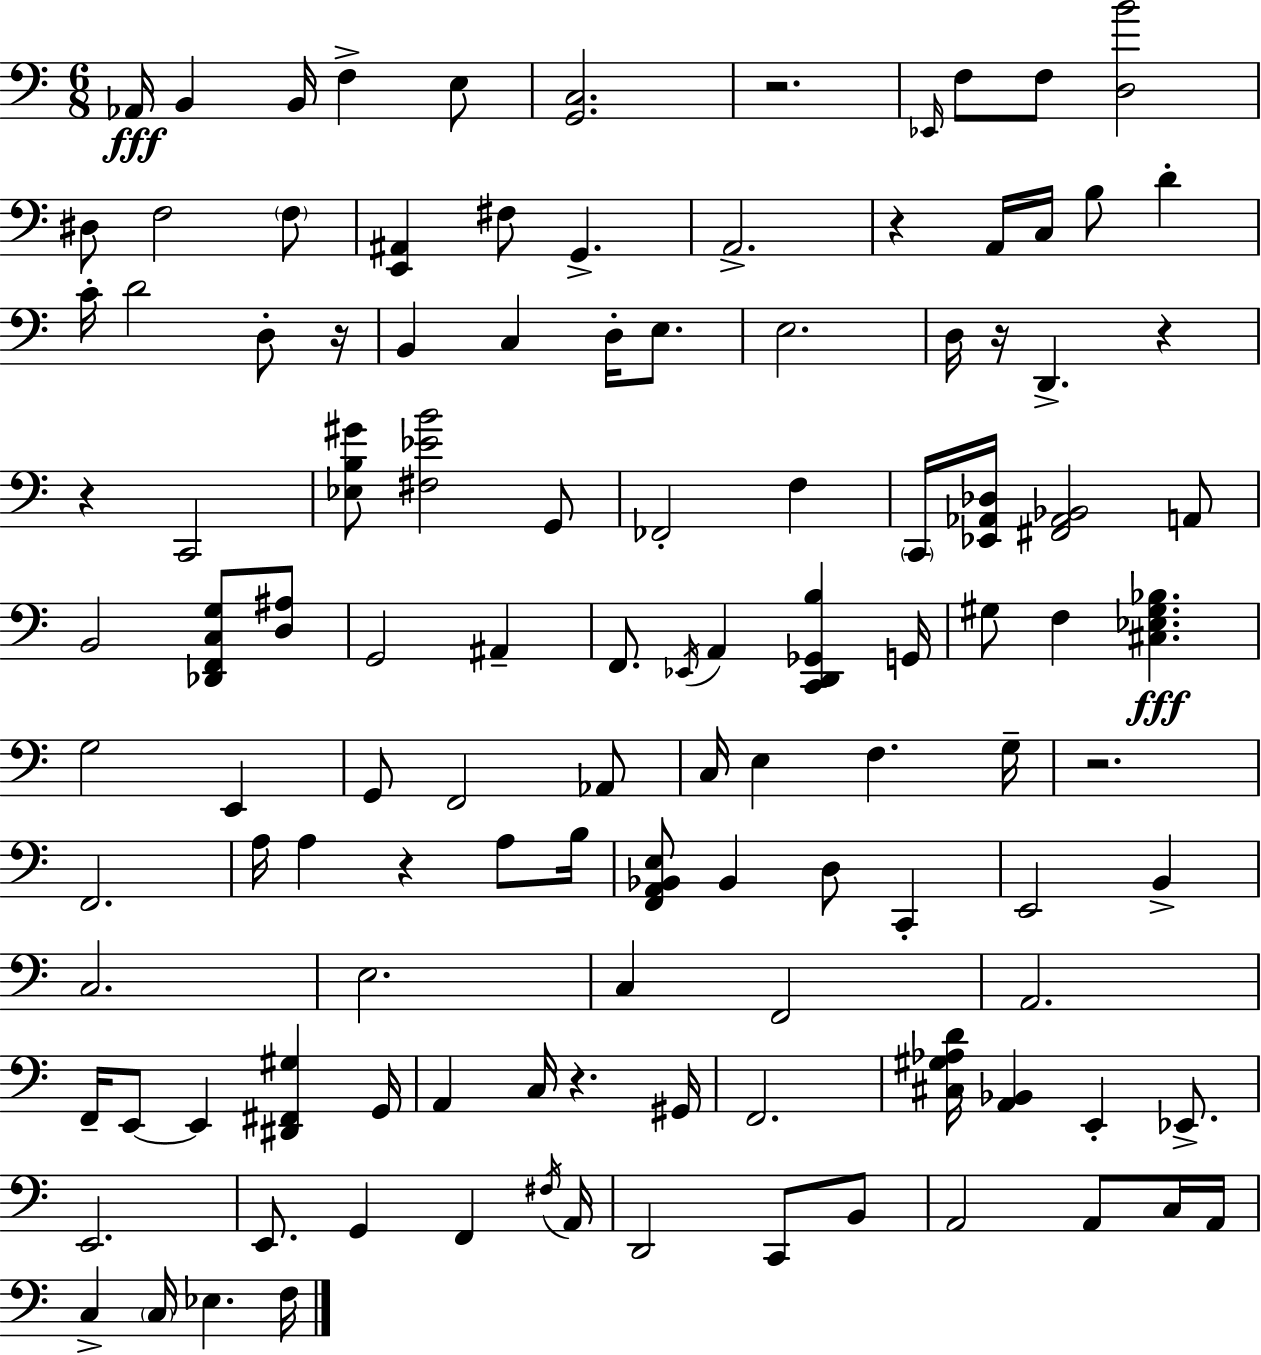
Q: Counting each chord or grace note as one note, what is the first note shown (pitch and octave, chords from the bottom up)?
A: Ab2